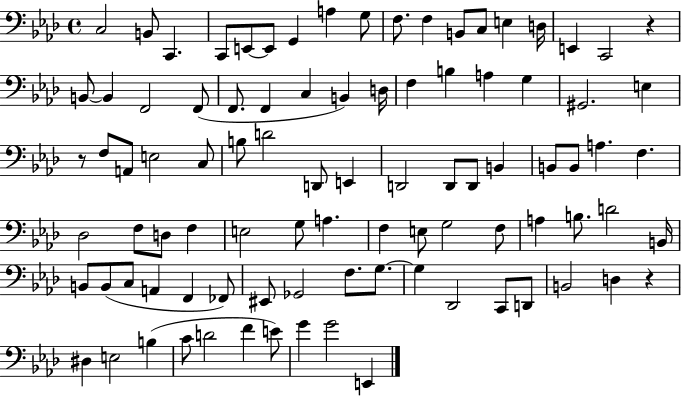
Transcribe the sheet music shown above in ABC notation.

X:1
T:
M:C
L:1/8
K:Ab clef=bass
C,4 =B,, C,,3 | C,, =E,,- =E,, G,,2 =A,2 G, | F,3/2 F,2 =B,, C, =E,2 =D,/2 | =E,,2 C,,4 z2 |
=B,,- =B,,2 F,,4 (F,, | F,,3/2 F,,2 C,2 =B,,2) =D,/2 | F,2 =B,2 =A,2 G,2 | ^G,,6 =E,2 |
z F, =A,, =E,4 C, | =B, =D4 =D,, =E,,2 | =D,,4 =D,, =D,, =B,,2 | =B,, =B,, =A,3 F,3 |
D,4 F, =D, F,2 | =E,4 G, =A,3 | F,2 =E, G,4 F, | =A,2 =B,3/2 =D4 =B,,/2 |
=B,, (=B,, C, =A,,2 F,,2 _F,,) | ^E,, _G,,4 F,3/2 =G,3/2- | G,2 D,,4 C,, =D,, | =B,,4 =D,2 z2 |
^D,2 =E,4 (=B,2 | C =D4 F2 =E) | G2 G4 =E,,2 |]